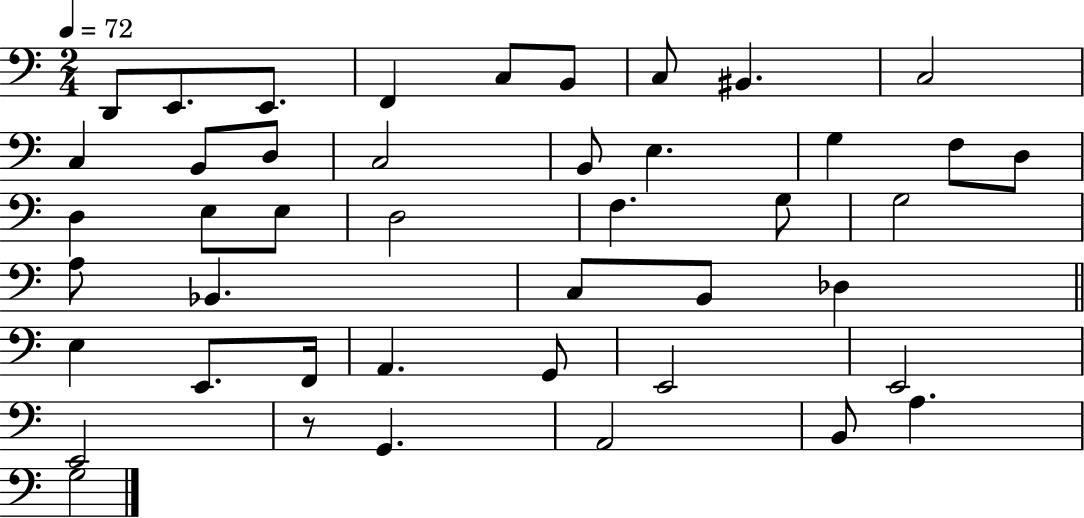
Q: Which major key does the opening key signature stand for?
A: C major